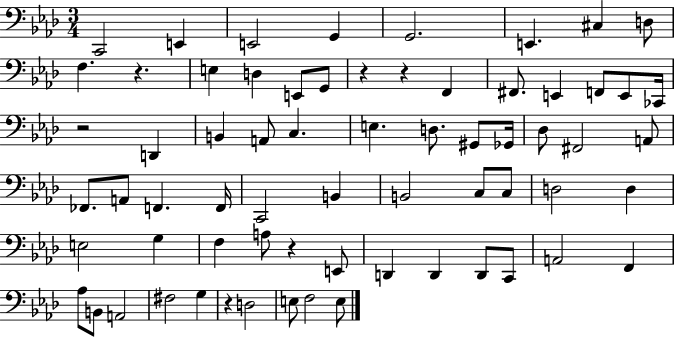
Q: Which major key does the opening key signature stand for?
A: Ab major